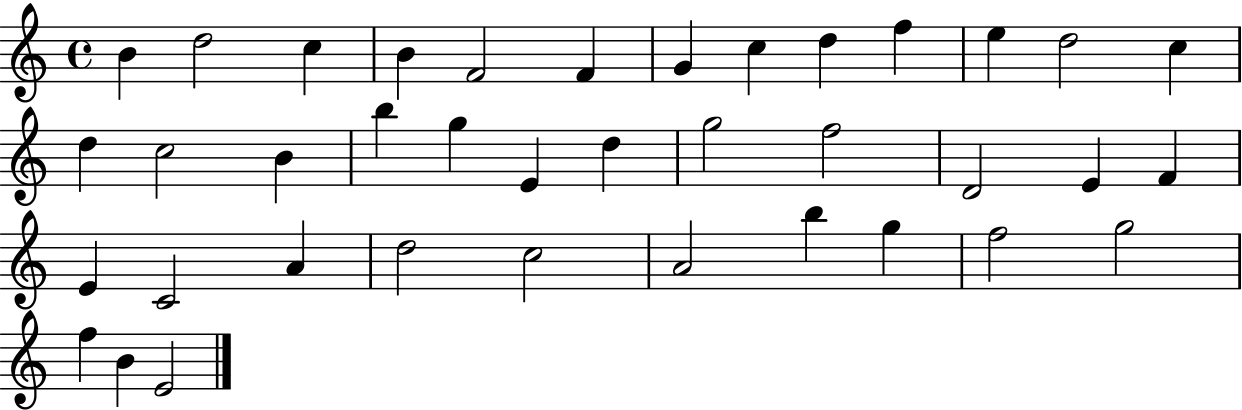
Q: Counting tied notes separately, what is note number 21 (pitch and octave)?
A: G5